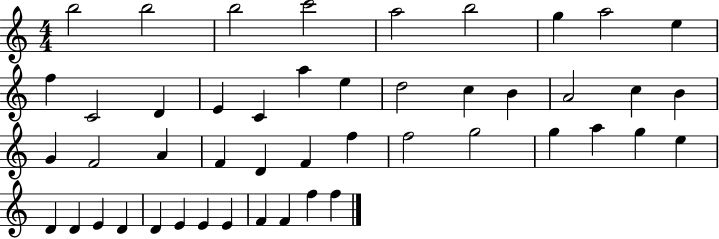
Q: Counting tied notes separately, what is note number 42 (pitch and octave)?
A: E4